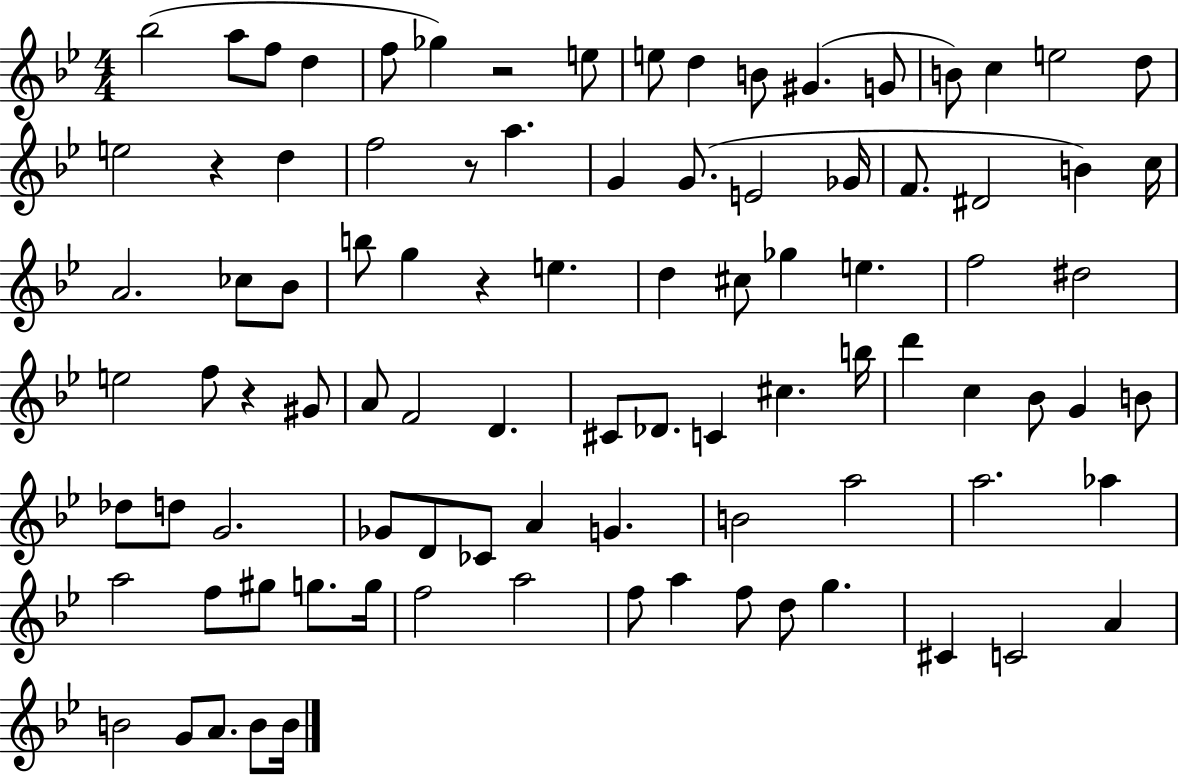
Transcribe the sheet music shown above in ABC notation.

X:1
T:
M:4/4
L:1/8
K:Bb
(b4 a f d2 | f _g2) z4 =e | =e d2 =B (^G3 =G | =B) c2 =e4 d |
=e4 z2 d2 | f4 z a3 | G2 (G3/2 =E4 _G/2 | F3/2 ^D4 =B2) c/2 |
A6 _c B | =b g2 z2 =e3 | d2 ^c _g2 =e3 | f4 ^d4 |
=e4 f z2 ^G | A F4 D3 | ^C _D3/2 =C2 ^c3 =b/2 | d'2 c2 B G2 =B |
_d =d G6 | _G D _C A2 =G3 | =B4 a4 | a6 _a2 |
a4 f ^g =g3/2 =g/2 | f4 a4 | f a2 f d g3 | ^C2 =C4 A2 |
=B4 G A3/2 =B =B/2 |]